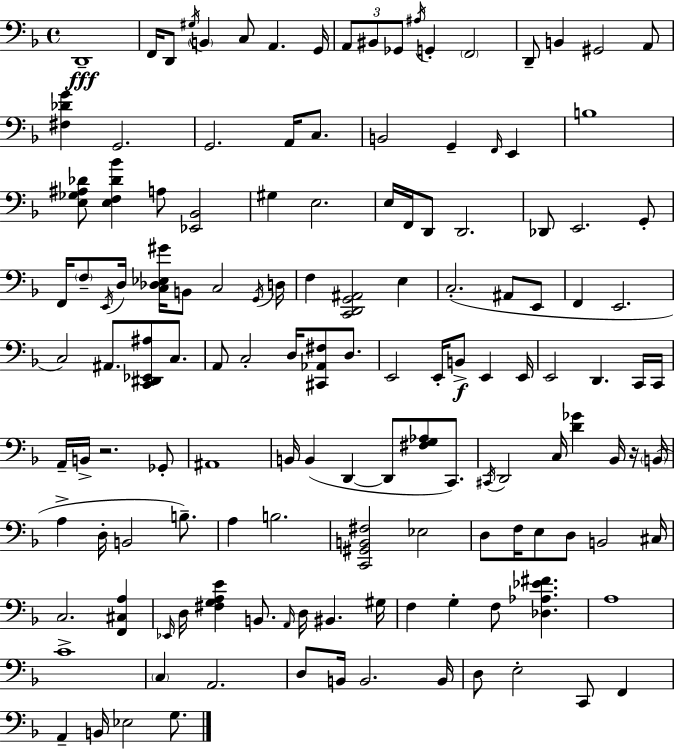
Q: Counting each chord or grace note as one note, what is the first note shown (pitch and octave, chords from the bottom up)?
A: D2